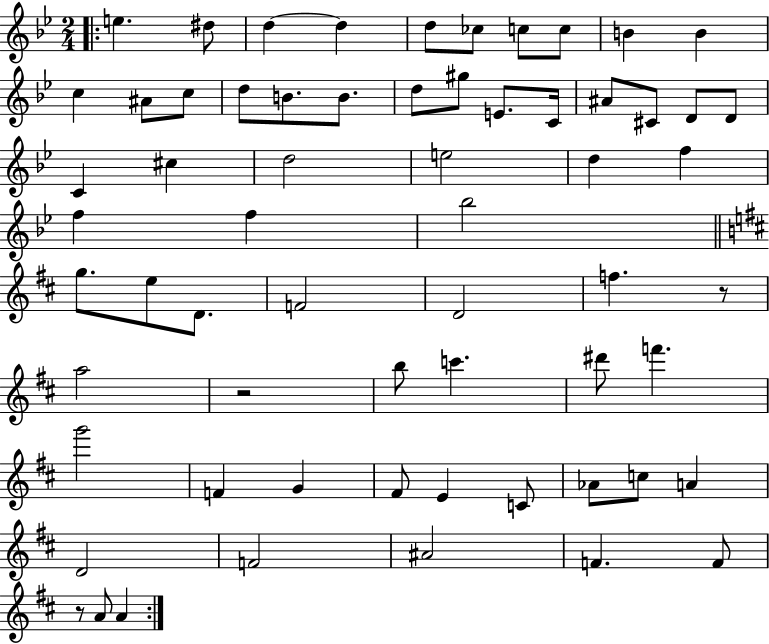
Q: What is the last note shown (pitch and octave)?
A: A4